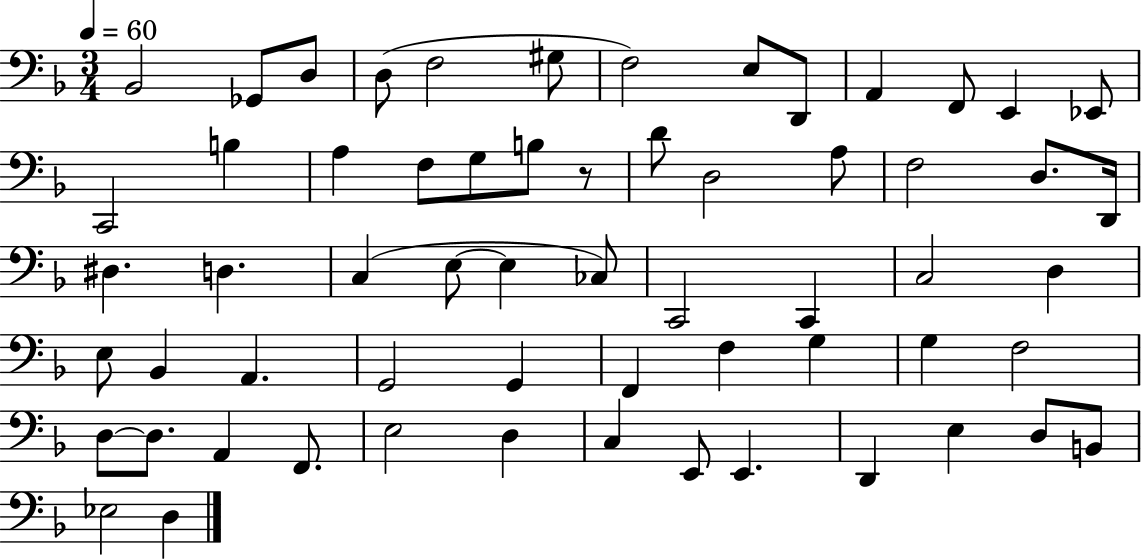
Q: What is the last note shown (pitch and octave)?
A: D3